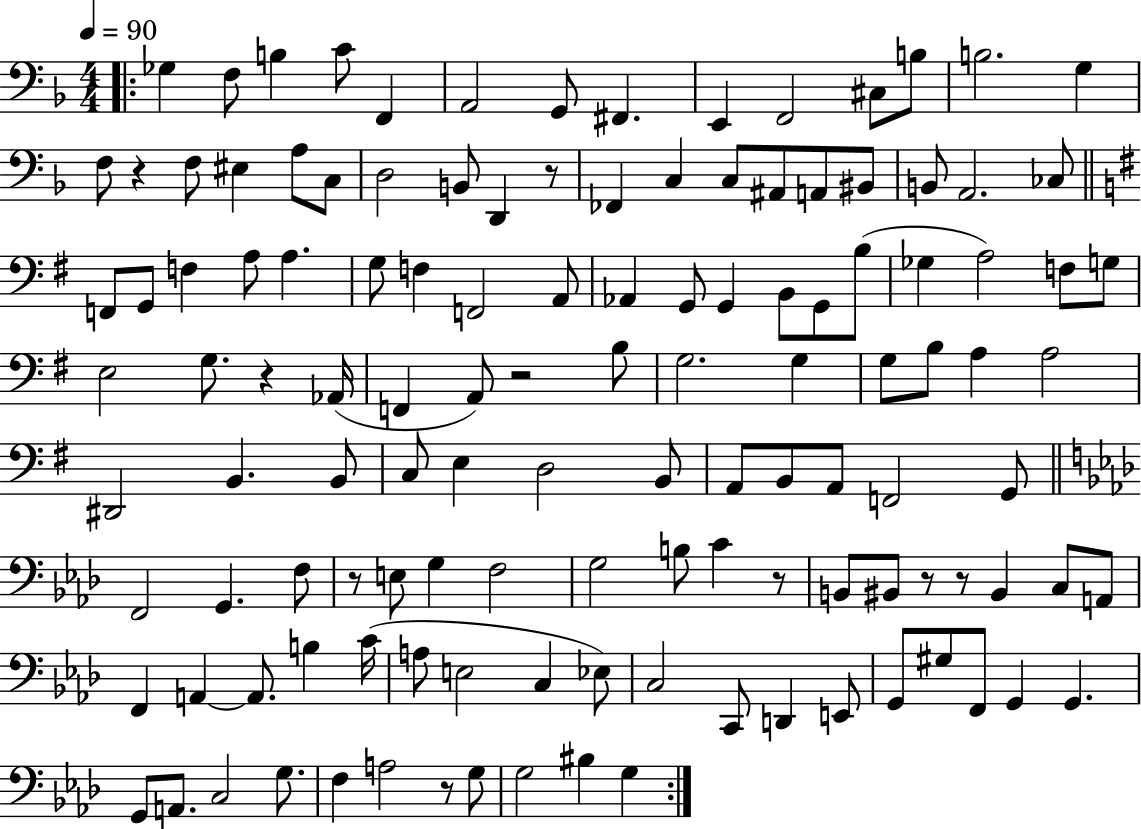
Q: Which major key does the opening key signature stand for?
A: F major